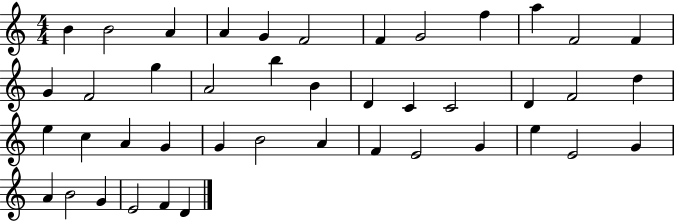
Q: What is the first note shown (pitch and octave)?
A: B4